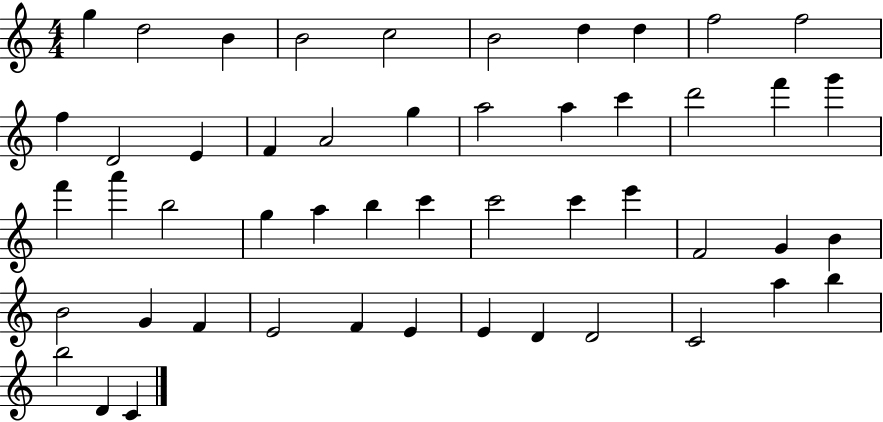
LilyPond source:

{
  \clef treble
  \numericTimeSignature
  \time 4/4
  \key c \major
  g''4 d''2 b'4 | b'2 c''2 | b'2 d''4 d''4 | f''2 f''2 | \break f''4 d'2 e'4 | f'4 a'2 g''4 | a''2 a''4 c'''4 | d'''2 f'''4 g'''4 | \break f'''4 a'''4 b''2 | g''4 a''4 b''4 c'''4 | c'''2 c'''4 e'''4 | f'2 g'4 b'4 | \break b'2 g'4 f'4 | e'2 f'4 e'4 | e'4 d'4 d'2 | c'2 a''4 b''4 | \break b''2 d'4 c'4 | \bar "|."
}